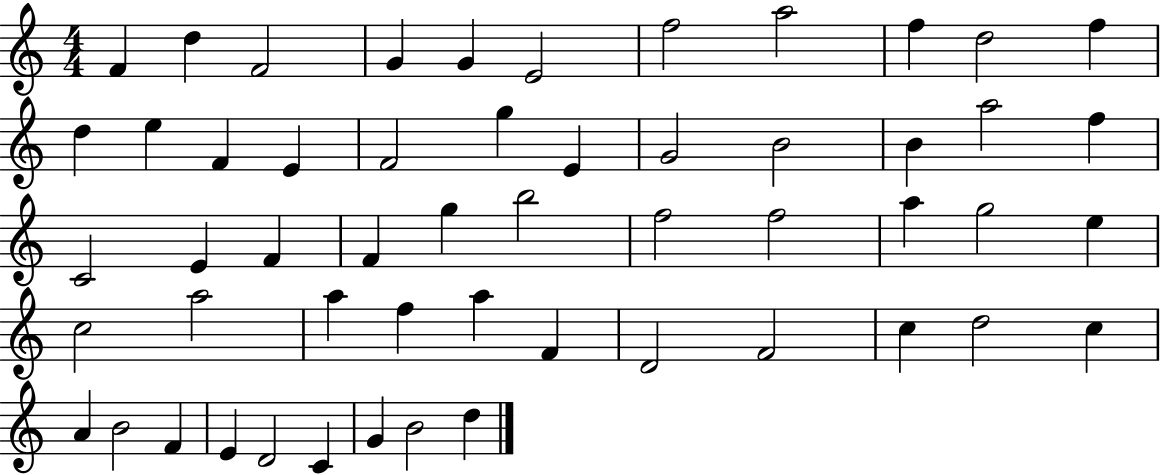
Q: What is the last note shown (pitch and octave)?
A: D5